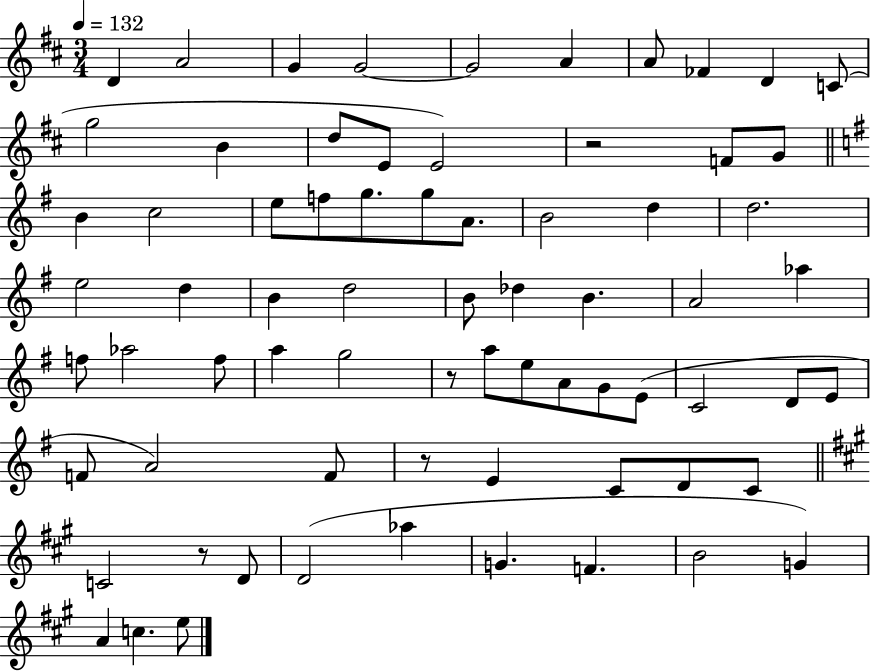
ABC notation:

X:1
T:
M:3/4
L:1/8
Q:1/4=132
K:D
D2 A4 | G2 G4- | G4 A2 | A _F2 D2 (=C |
g4 B2 | d E E4) | z4 =F G ||
K:G
B2 c4 | e =f g3/2 g A3/2 | B4 d2 | d6 |
e4 d2 | B2 d4 | B _d2 B3 | A4 _a2 |
=f _a4 =f | a2 g4 | z a e A G (E | C4 D E |
=F A4) =F | z E2 C D C ||
K:A
=C4 z D | (D4 _a2 | =G3 =F3 | B4 =G2) |
A2 =c3 e |]